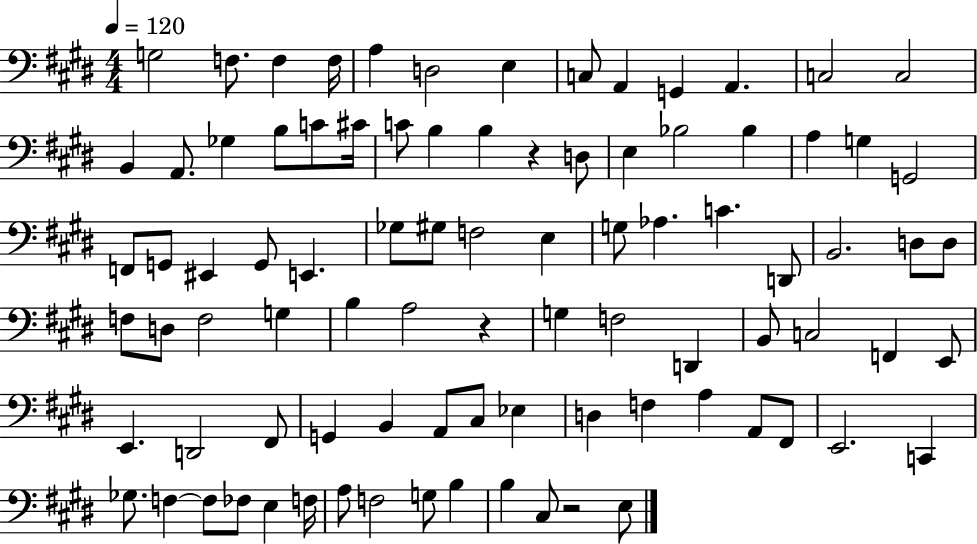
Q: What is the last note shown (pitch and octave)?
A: E3